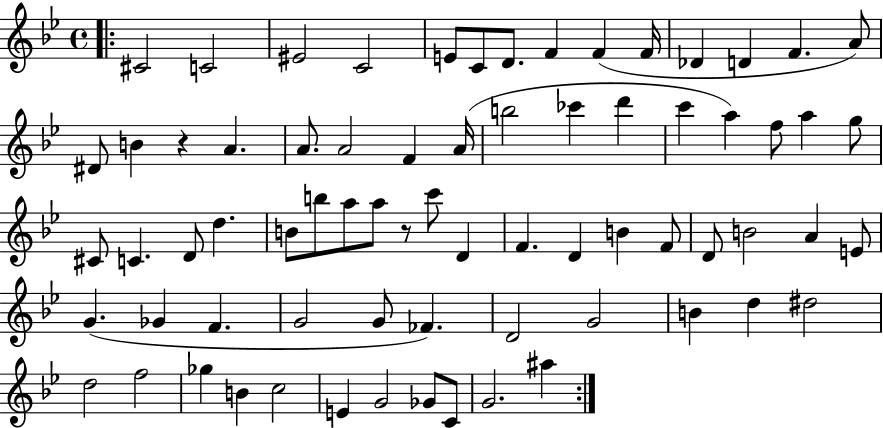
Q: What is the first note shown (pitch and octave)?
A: C#4